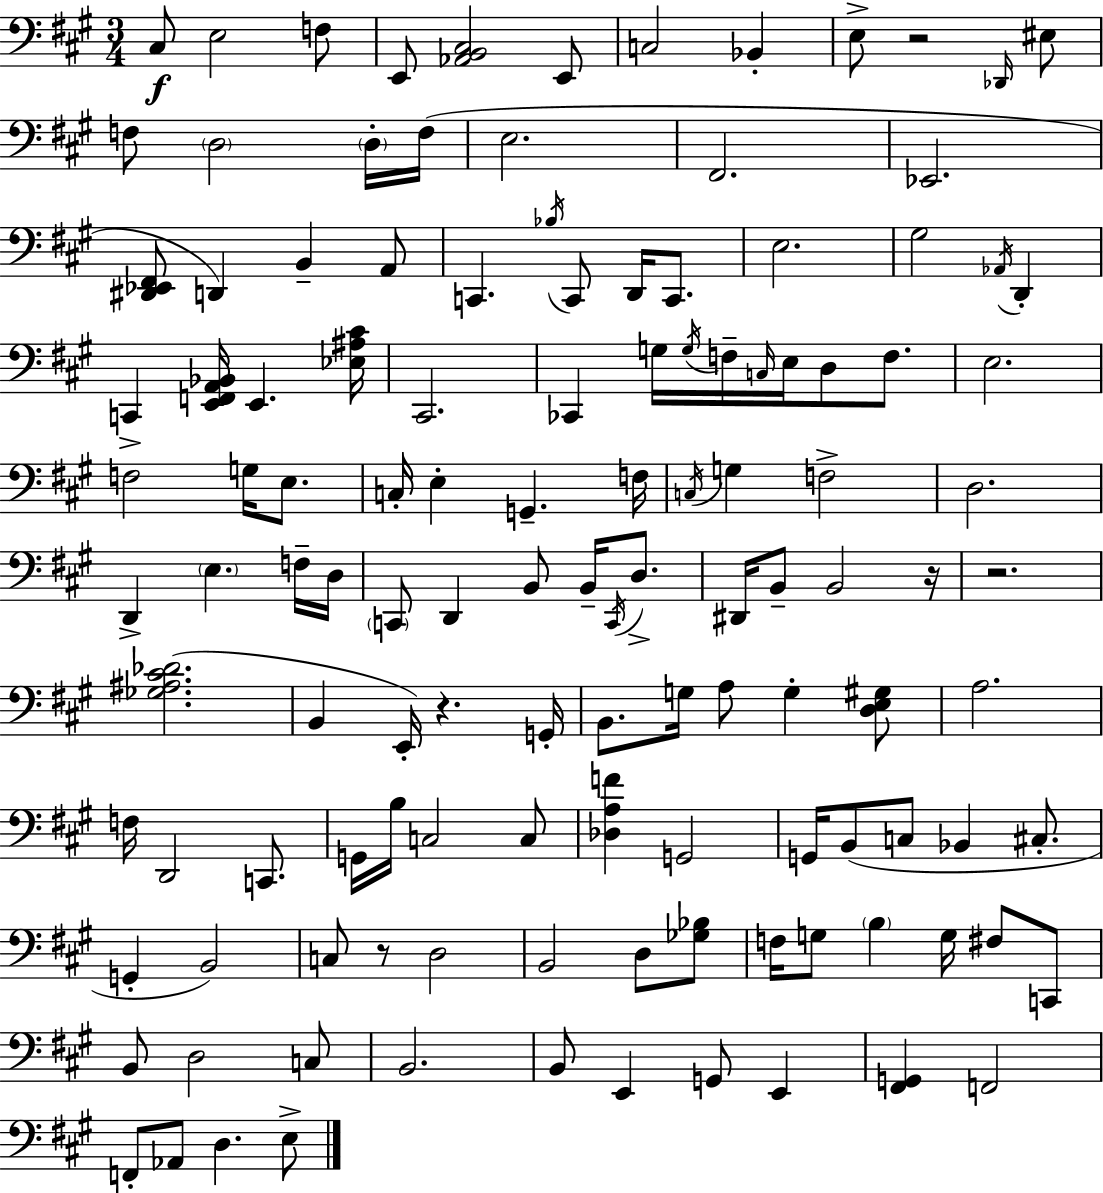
C#3/e E3/h F3/e E2/e [Ab2,B2,C#3]/h E2/e C3/h Bb2/q E3/e R/h {Db2/s} E#3/e F3/e D3/h D3/s F3/s E3/h. F#2/h. Eb2/h. [D#2,Eb2,F#2]/e D2/q B2/q A2/e C2/q. {Bb3/s} C2/e D2/s C2/e. E3/h. G#3/h {Ab2/s} D2/q C2/q [E2,F2,A2,Bb2]/s E2/q. [Eb3,A#3,C#4]/s C#2/h. Cb2/q G3/s {G3/s} F3/s {C3/s} E3/s D3/e F3/e. E3/h. F3/h G3/s E3/e. C3/s E3/q G2/q. F3/s {C3/s} G3/q F3/h D3/h. D2/q E3/q. F3/s D3/s C2/e D2/q B2/e B2/s {C2/s} D3/e. D#2/s B2/e B2/h R/s R/h. [Gb3,A#3,C#4,Db4]/h. B2/q E2/s R/q. G2/s B2/e. G3/s A3/e G3/q [D3,E3,G#3]/e A3/h. F3/s D2/h C2/e. G2/s B3/s C3/h C3/e [Db3,A3,F4]/q G2/h G2/s B2/e C3/e Bb2/q C#3/e. G2/q B2/h C3/e R/e D3/h B2/h D3/e [Gb3,Bb3]/e F3/s G3/e B3/q G3/s F#3/e C2/e B2/e D3/h C3/e B2/h. B2/e E2/q G2/e E2/q [F#2,G2]/q F2/h F2/e Ab2/e D3/q. E3/e